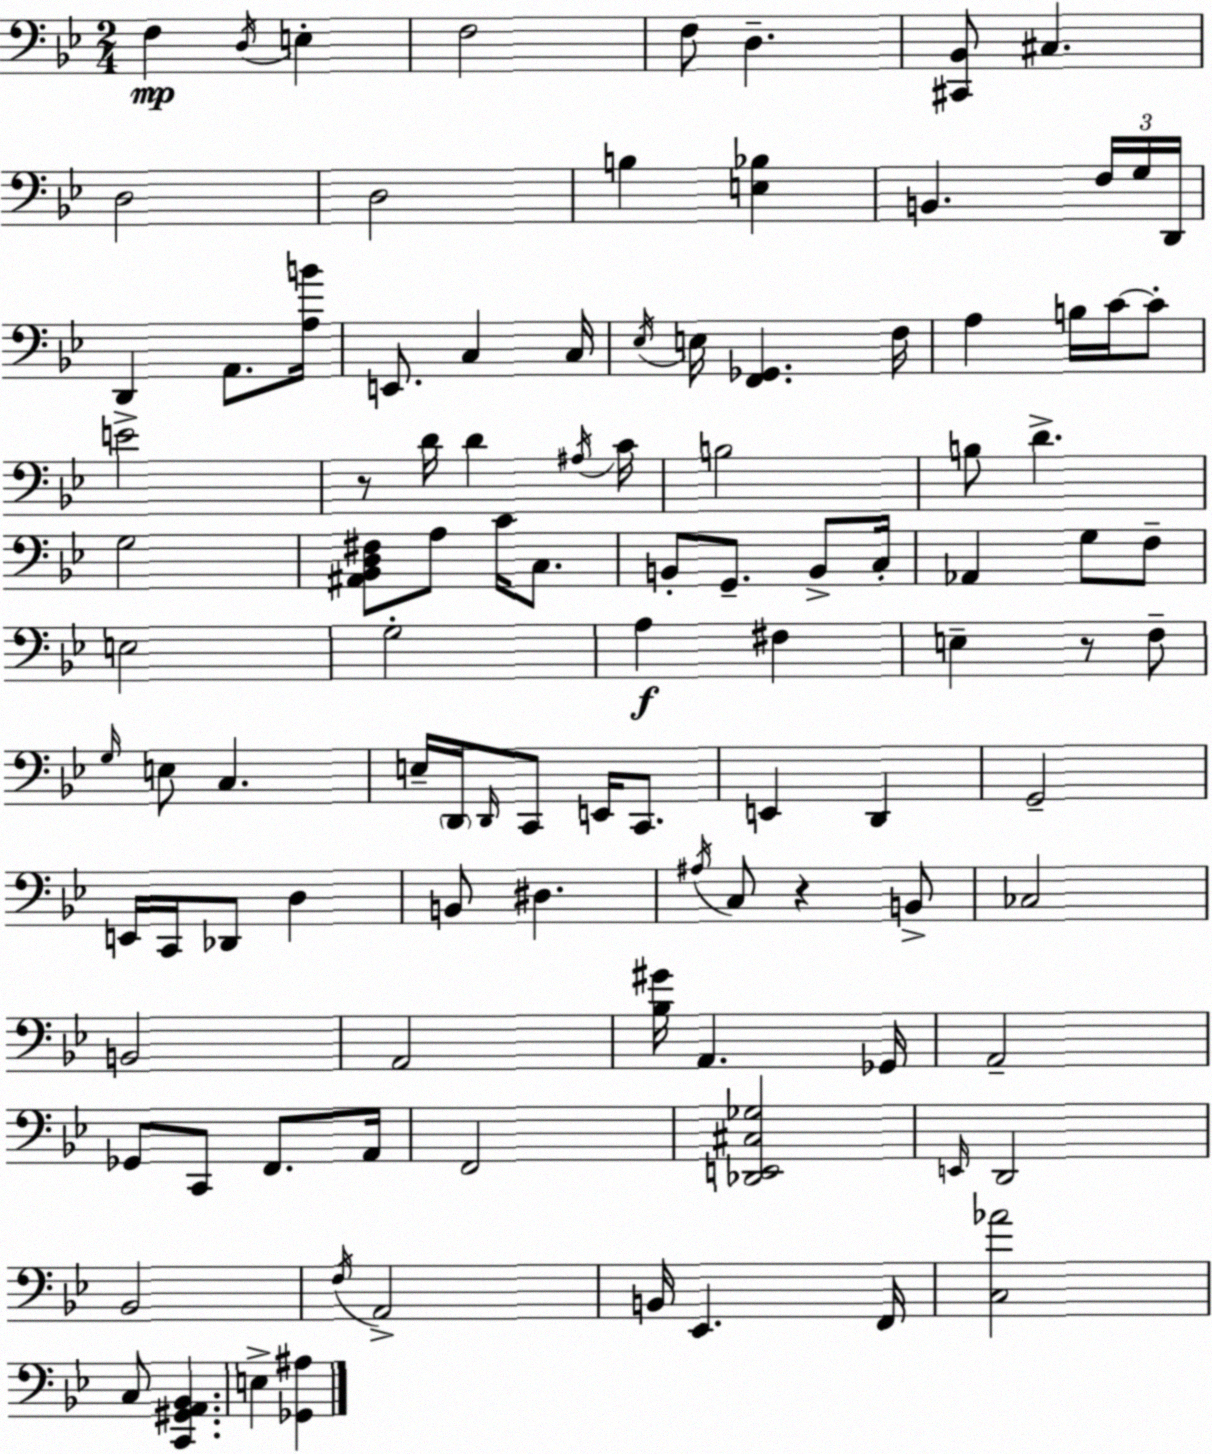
X:1
T:
M:2/4
L:1/8
K:Bb clef=bass
!mp!F,2 {/D,/2} .=E,2 | F,4 | F, !tenuto!D,3 | [^C,,B,,] ^C,3 |
D,4 | D,4 | =B,2 [=E,_B,]2 | =B,,3 (3F,/2 G,/2 D,,/2 |
D,,2 A,,3/2 [A,=B]/2 | =E,,3/2 C,2 C,/2 | {/E,/2} =E,/2 [F,,_G,,]3 F,/2 | A,2 =B,/2 C/2- .C |
!accent!=E4 | z D/2 D2 {/^A,/2} C/2 | =B,4 | =B, !accent!D3 |
G,4 | [^A,,B,,D,^F,] =A, C/2 C,3/2 | .=B,, !tenuto!G,,3/2 !accent!=B,, .C,/2 | _A,,2 G, !tenuto!F, |
=E,4 | .G,4 | !f!A,2 ^F,2 | !tenuto!=E,2 z !tenuto!F, |
{G,/2} =E, C,3 | !tenuto!=E,/2 D,,/2 {D,,/2} C,, =E,,/2 C,,3/2 | =E,,2 D,,2 | !tenuto!G,,4 |
=E,,/2 C,,/2 _D,, =D,2 | =B,, ^D,3 | {/^A,/2} C, z2 !accent!=B,, | _C,4 |
=B,,4 | A,,4 | [B,^G]/2 A,,3 _G,,/2 | !tenuto!A,,4 |
_G,, C,, F,,3/2 A,,/2 | F,,4 | [_D,,=E,,^C,_G,]4 | {=E,,/2} D,,4 |
B,,4 | {/F,/2} !accent!A,,4 | =B,,/2 E,,3 F,,/2 | [C,_A]4 |
C, [C,,^G,,A,,B,,]3 | !accent!=E,2 [_G,,^A,]2 |]